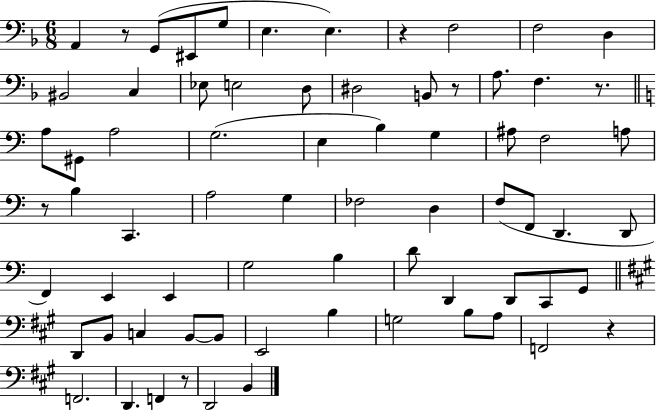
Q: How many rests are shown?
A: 7